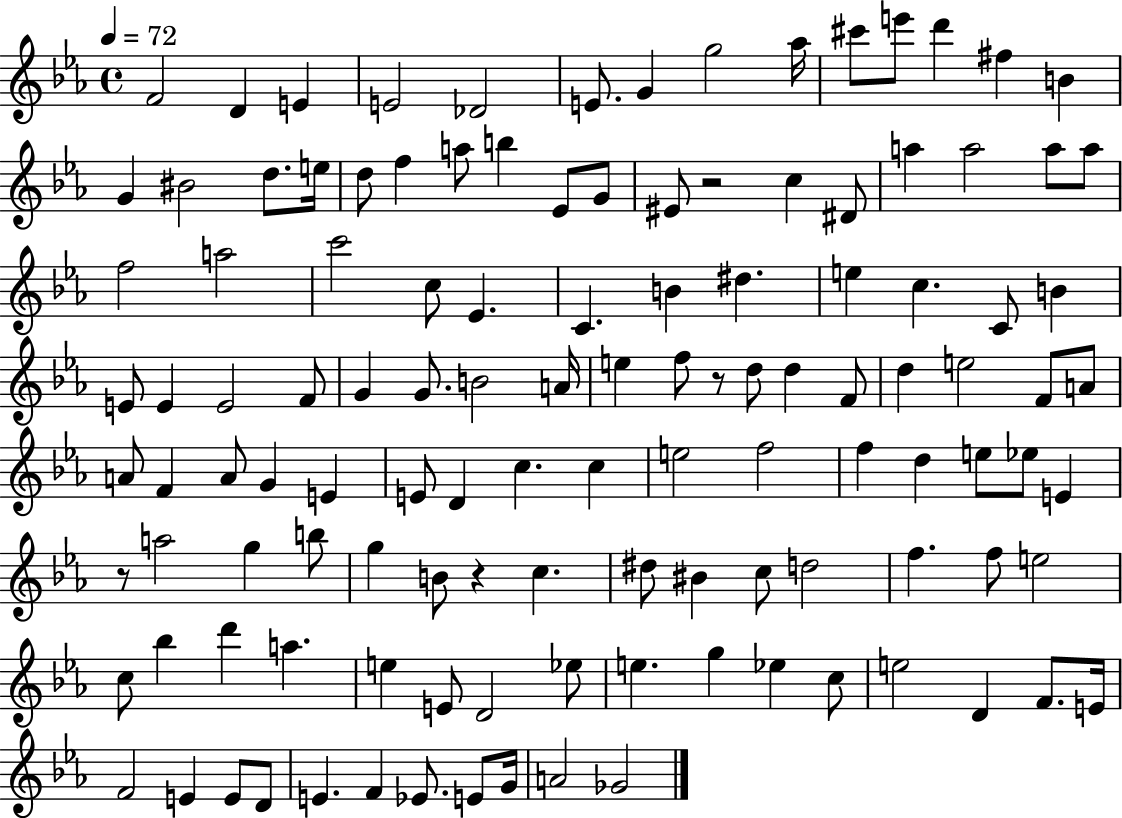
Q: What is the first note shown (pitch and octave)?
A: F4